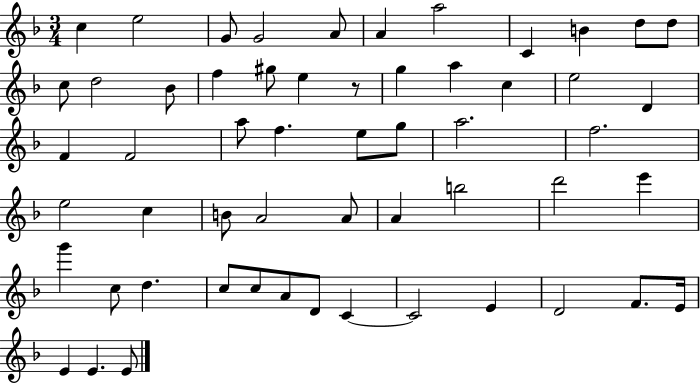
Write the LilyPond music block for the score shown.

{
  \clef treble
  \numericTimeSignature
  \time 3/4
  \key f \major
  c''4 e''2 | g'8 g'2 a'8 | a'4 a''2 | c'4 b'4 d''8 d''8 | \break c''8 d''2 bes'8 | f''4 gis''8 e''4 r8 | g''4 a''4 c''4 | e''2 d'4 | \break f'4 f'2 | a''8 f''4. e''8 g''8 | a''2. | f''2. | \break e''2 c''4 | b'8 a'2 a'8 | a'4 b''2 | d'''2 e'''4 | \break g'''4 c''8 d''4. | c''8 c''8 a'8 d'8 c'4~ | c'2 e'4 | d'2 f'8. e'16 | \break e'4 e'4. e'8 | \bar "|."
}